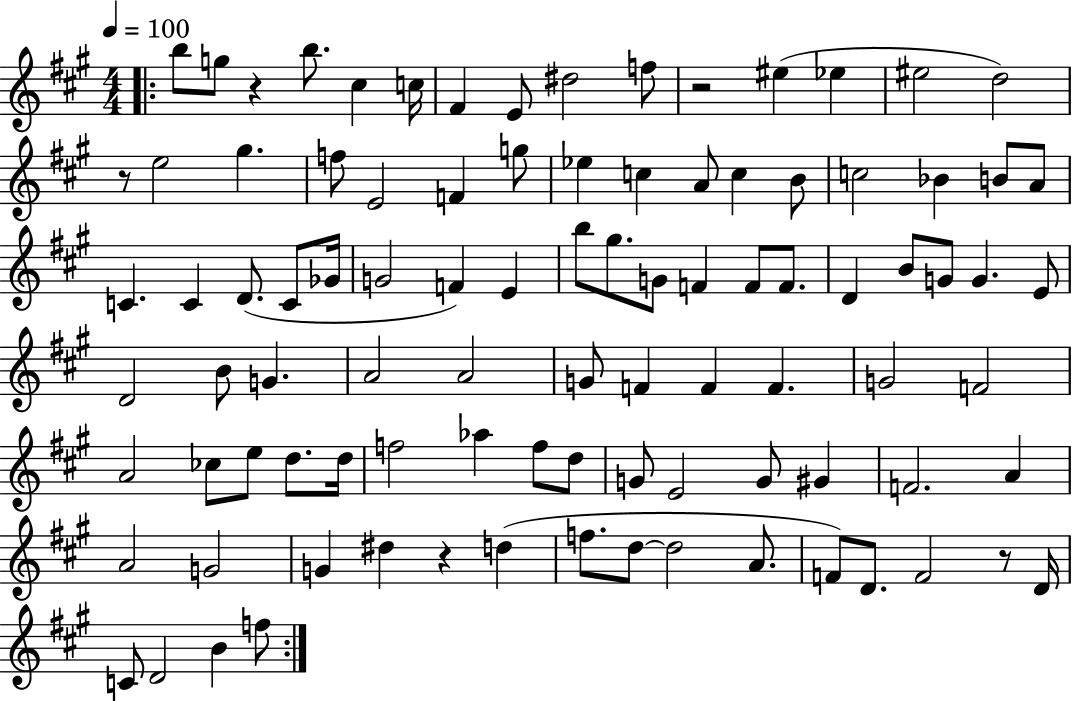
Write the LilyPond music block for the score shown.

{
  \clef treble
  \numericTimeSignature
  \time 4/4
  \key a \major
  \tempo 4 = 100
  \repeat volta 2 { \bar ".|:" b''8 g''8 r4 b''8. cis''4 c''16 | fis'4 e'8 dis''2 f''8 | r2 eis''4( ees''4 | eis''2 d''2) | \break r8 e''2 gis''4. | f''8 e'2 f'4 g''8 | ees''4 c''4 a'8 c''4 b'8 | c''2 bes'4 b'8 a'8 | \break c'4. c'4 d'8.( c'8 ges'16 | g'2 f'4) e'4 | b''8 gis''8. g'8 f'4 f'8 f'8. | d'4 b'8 g'8 g'4. e'8 | \break d'2 b'8 g'4. | a'2 a'2 | g'8 f'4 f'4 f'4. | g'2 f'2 | \break a'2 ces''8 e''8 d''8. d''16 | f''2 aes''4 f''8 d''8 | g'8 e'2 g'8 gis'4 | f'2. a'4 | \break a'2 g'2 | g'4 dis''4 r4 d''4( | f''8. d''8~ d''2 a'8. | f'8) d'8. f'2 r8 d'16 | \break c'8 d'2 b'4 f''8 | }
}